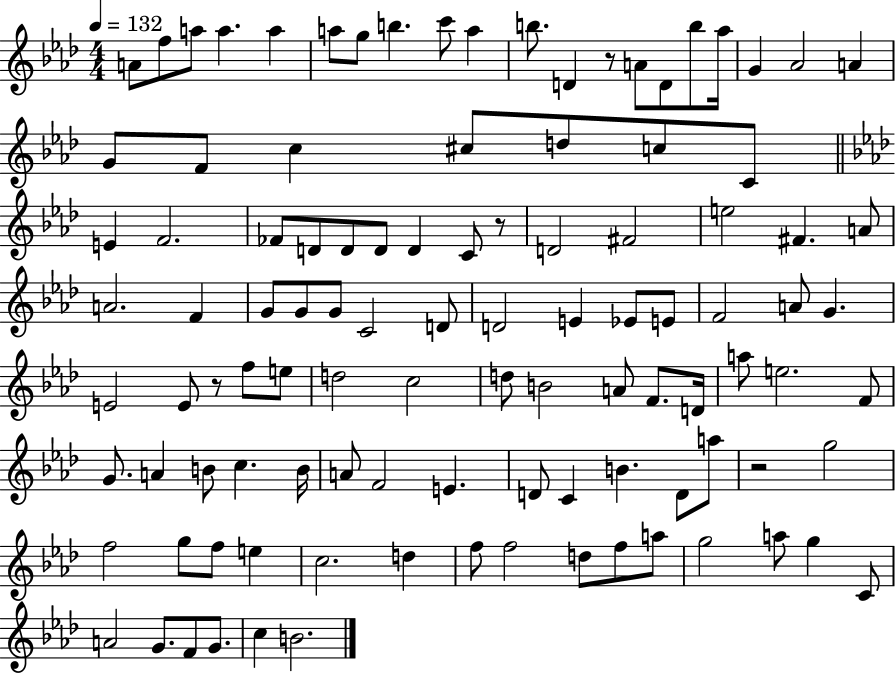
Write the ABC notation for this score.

X:1
T:
M:4/4
L:1/8
Q:1/4=132
K:Ab
=A f =a =a3 =a2 | =a g =b3 c' =a2 | =b3/2 =D2 z =A =D =b _a/2 | G2 A4 =A2 |
G F c2 ^c =d =c =C ||
K:Fm
=E2 F6 | _F =D =D =D =D2 C z | =D4 ^F4 | =e4 ^F3 =A |
=A6 F2 | G G G C4 =D | =D4 =E2 _E =E | F4 =A G3 |
=E4 =E z f =e | =d4 c4 | =d =B4 =A F3/2 =D/2 | =a =e6 F |
G3/2 =A2 =B c3 =B/2 | =A F4 =E3 | =D C2 =B3 =D =a | z4 g4 |
f4 g f =e2 | c6 =d2 | f f4 =d f =a | g4 =a g2 C |
=A4 G3/2 F G3/2 | c2 =B6 |]